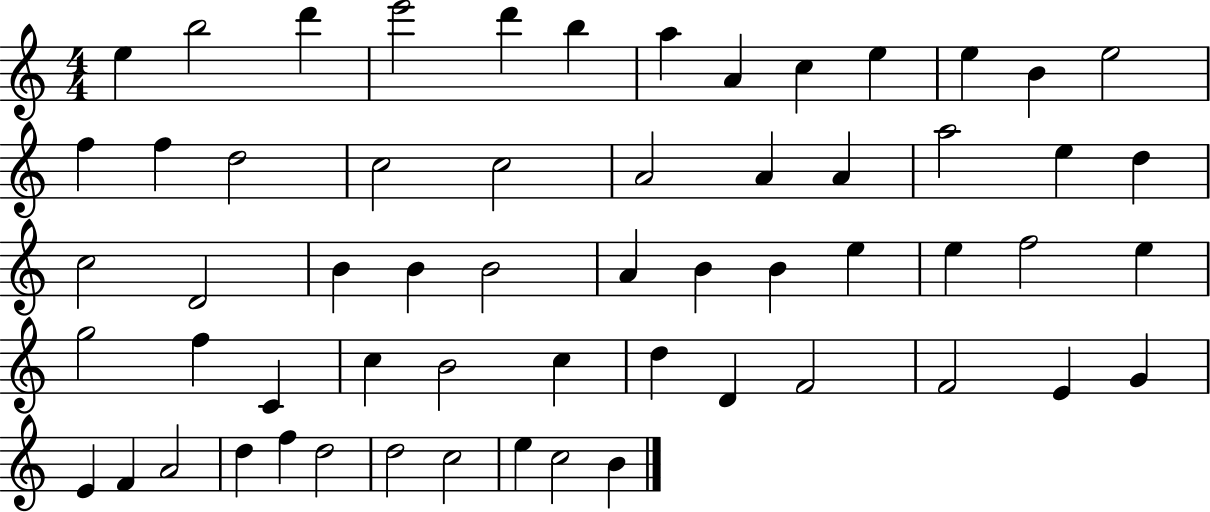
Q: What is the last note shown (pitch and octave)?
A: B4